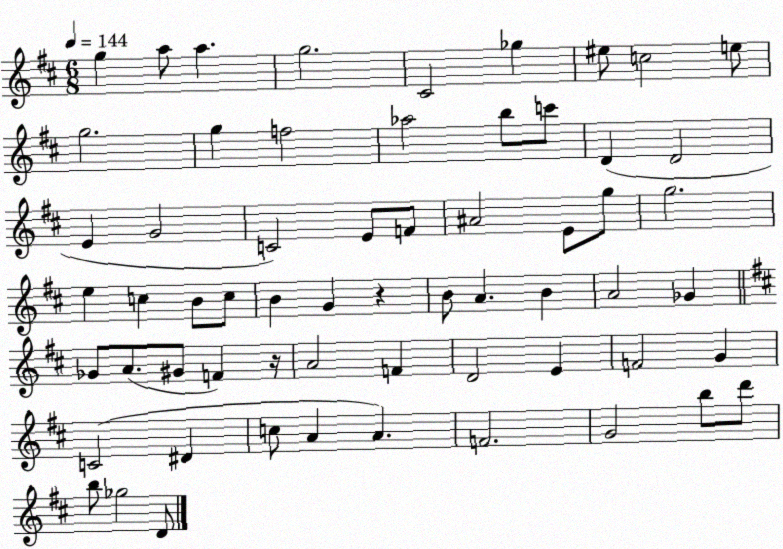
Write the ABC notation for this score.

X:1
T:
M:6/8
L:1/8
Q:1/4=144
K:D
g2 a a3 | g6 | C4 _g2 | ^e =c4 =e |
g6 | g2 =f4 | _a4 b =c' | (D2 D4 |
E2 G4 | =C4) E =F | ^A4 E g | g6 |
e2 =c2 B =c | B2 G2 z2 | B A3 B2 | A4 _G2 ||
K:D
_G (A3/2 ^G =F2) z/2 | A4 =F2 | D4 E2 | =F4 G2 |
(=C4 ^D2 | =c A2 A3) | =F6 | G4 b d' |
b _g4 D |]